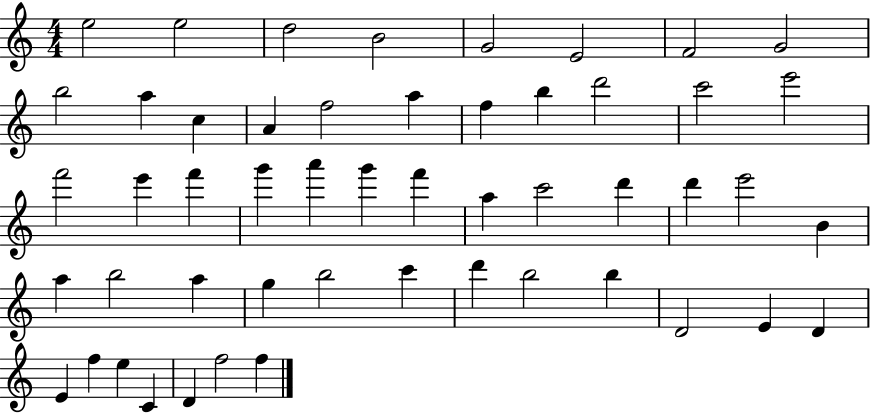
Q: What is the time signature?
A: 4/4